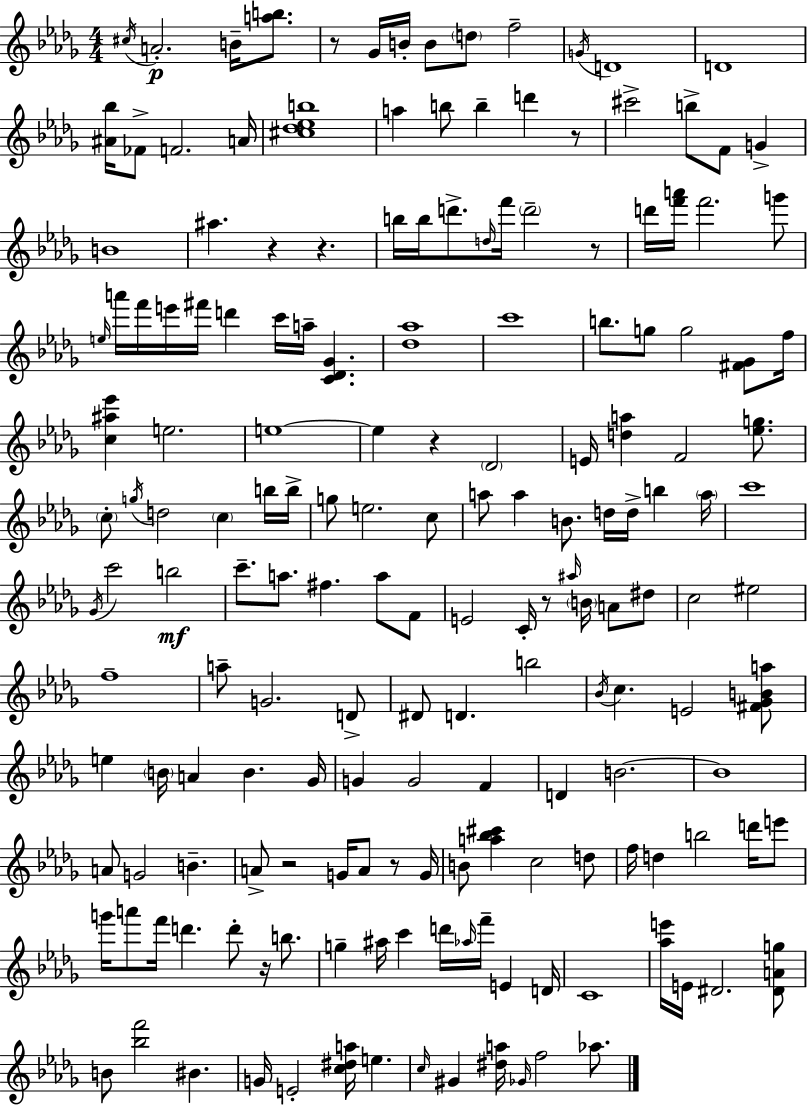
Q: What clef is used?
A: treble